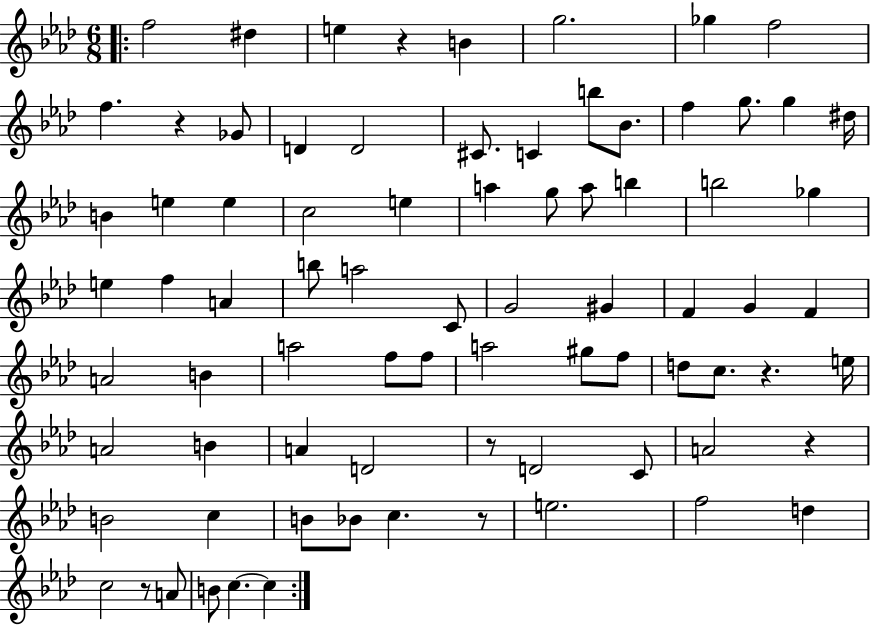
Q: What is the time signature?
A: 6/8